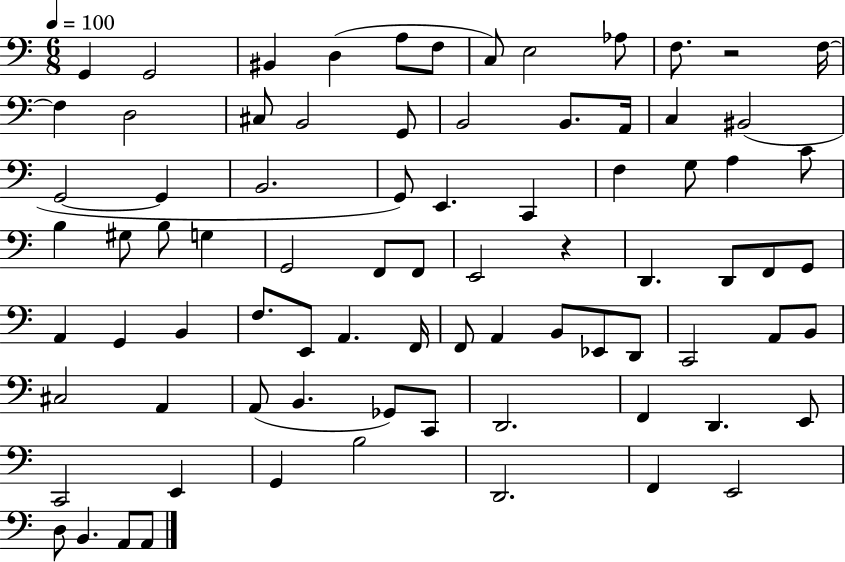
G2/q G2/h B#2/q D3/q A3/e F3/e C3/e E3/h Ab3/e F3/e. R/h F3/s F3/q D3/h C#3/e B2/h G2/e B2/h B2/e. A2/s C3/q B#2/h G2/h G2/q B2/h. G2/e E2/q. C2/q F3/q G3/e A3/q C4/e B3/q G#3/e B3/e G3/q G2/h F2/e F2/e E2/h R/q D2/q. D2/e F2/e G2/e A2/q G2/q B2/q F3/e. E2/e A2/q. F2/s F2/e A2/q B2/e Eb2/e D2/e C2/h A2/e B2/e C#3/h A2/q A2/e B2/q. Gb2/e C2/e D2/h. F2/q D2/q. E2/e C2/h E2/q G2/q B3/h D2/h. F2/q E2/h D3/e B2/q. A2/e A2/e